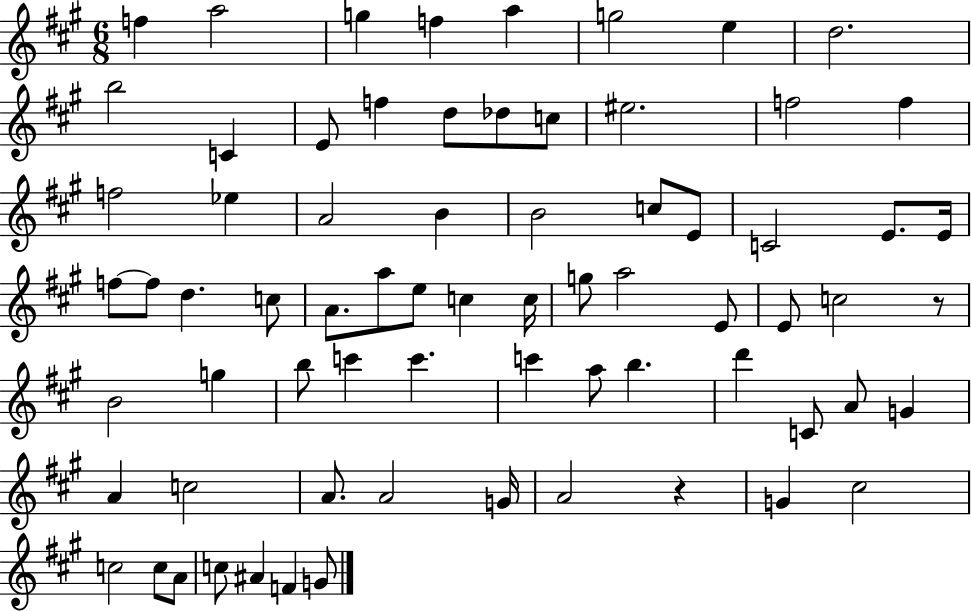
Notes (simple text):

F5/q A5/h G5/q F5/q A5/q G5/h E5/q D5/h. B5/h C4/q E4/e F5/q D5/e Db5/e C5/e E#5/h. F5/h F5/q F5/h Eb5/q A4/h B4/q B4/h C5/e E4/e C4/h E4/e. E4/s F5/e F5/e D5/q. C5/e A4/e. A5/e E5/e C5/q C5/s G5/e A5/h E4/e E4/e C5/h R/e B4/h G5/q B5/e C6/q C6/q. C6/q A5/e B5/q. D6/q C4/e A4/e G4/q A4/q C5/h A4/e. A4/h G4/s A4/h R/q G4/q C#5/h C5/h C5/e A4/e C5/e A#4/q F4/q G4/e